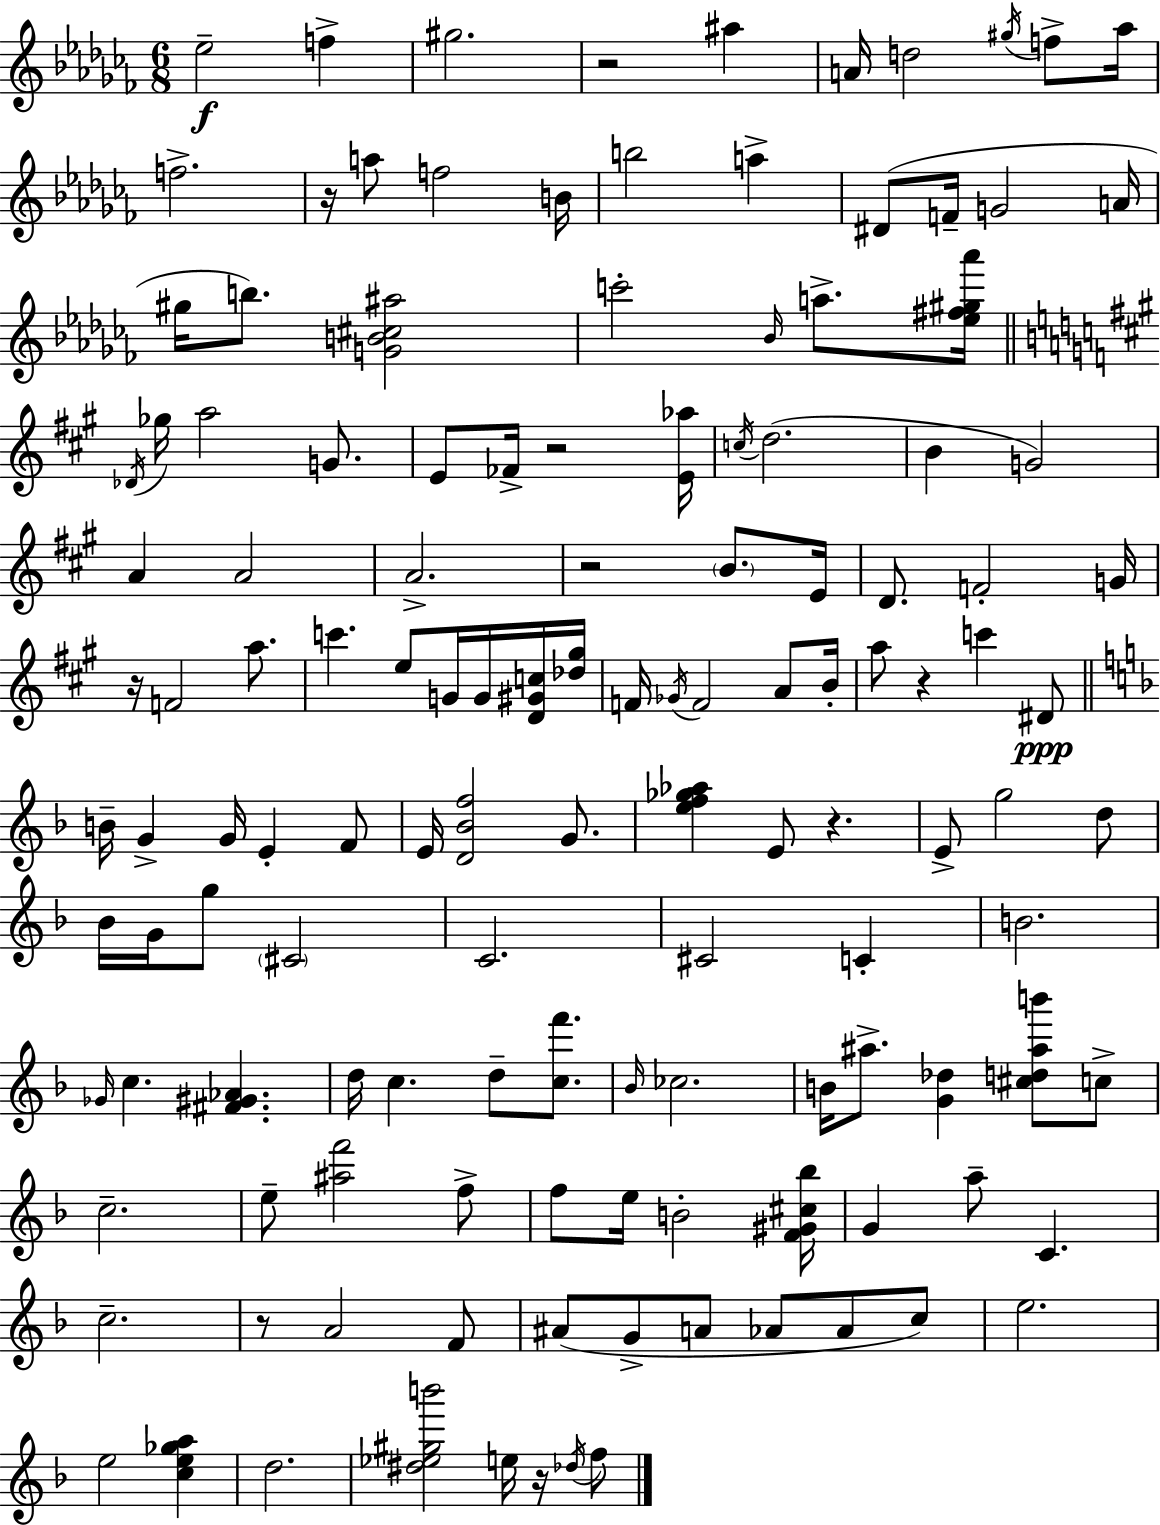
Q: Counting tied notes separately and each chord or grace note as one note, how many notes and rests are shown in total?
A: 133